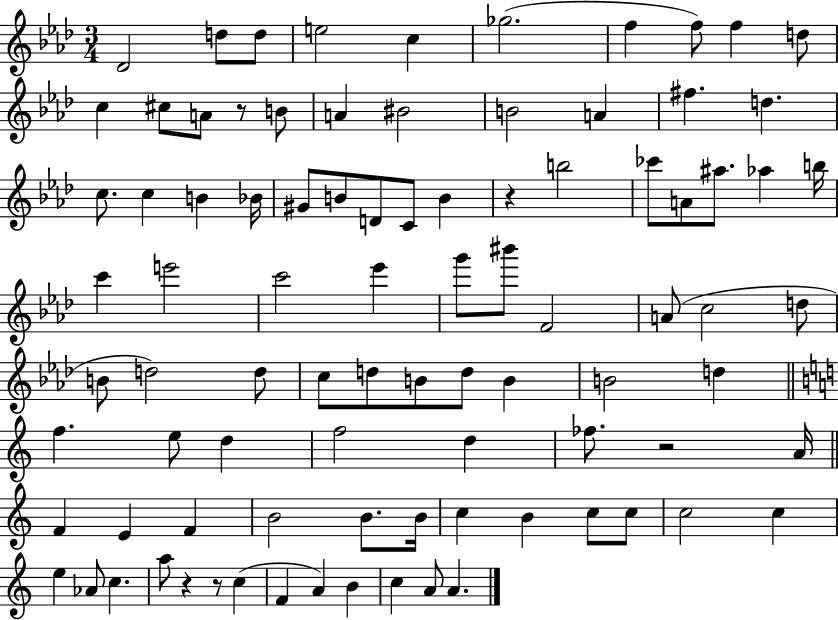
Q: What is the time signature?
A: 3/4